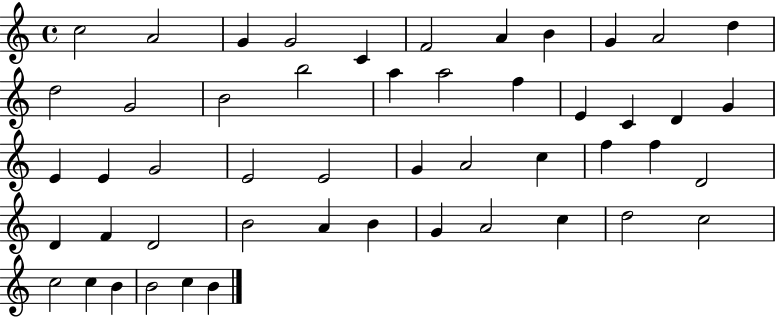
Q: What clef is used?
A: treble